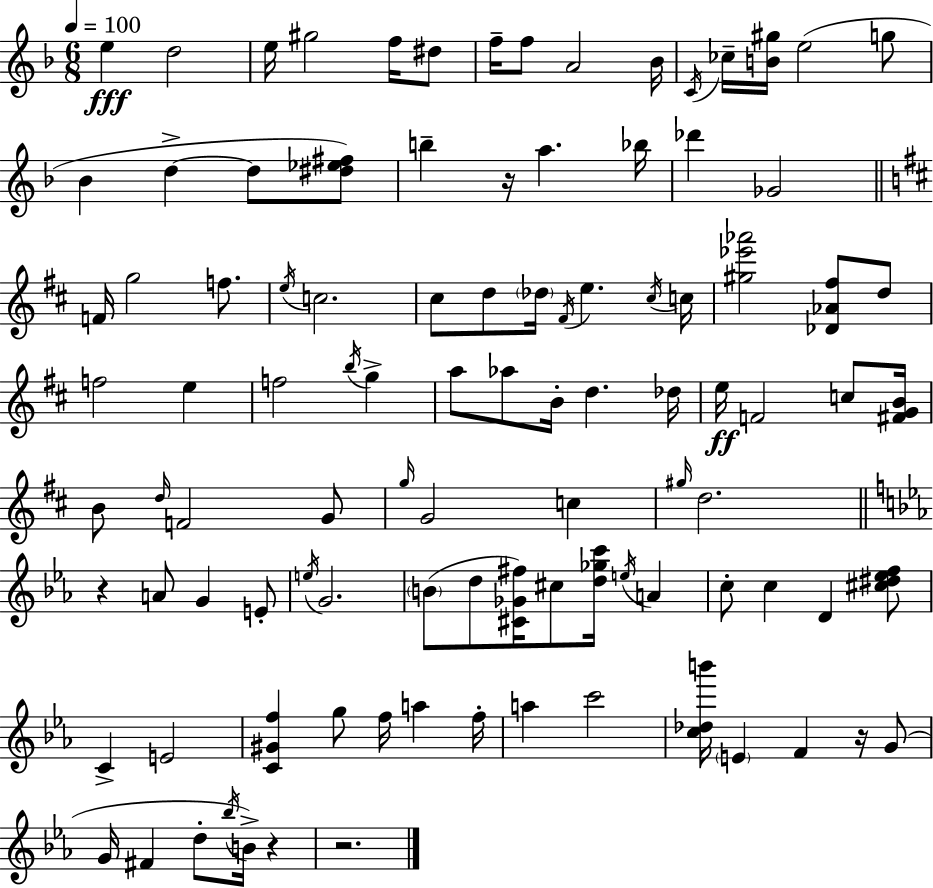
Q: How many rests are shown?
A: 5